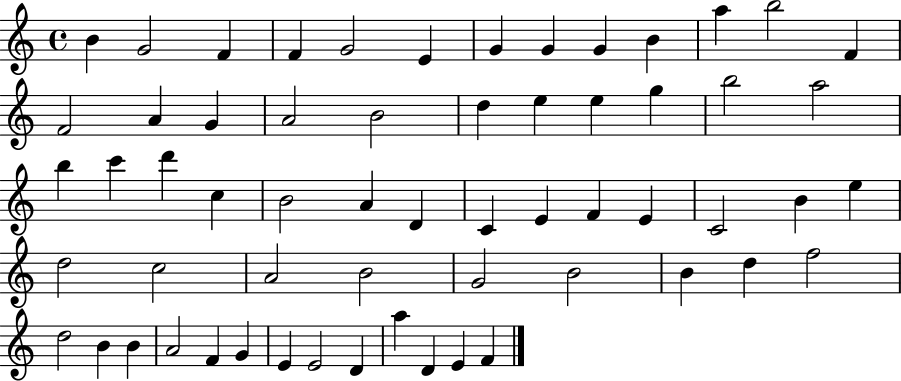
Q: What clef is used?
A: treble